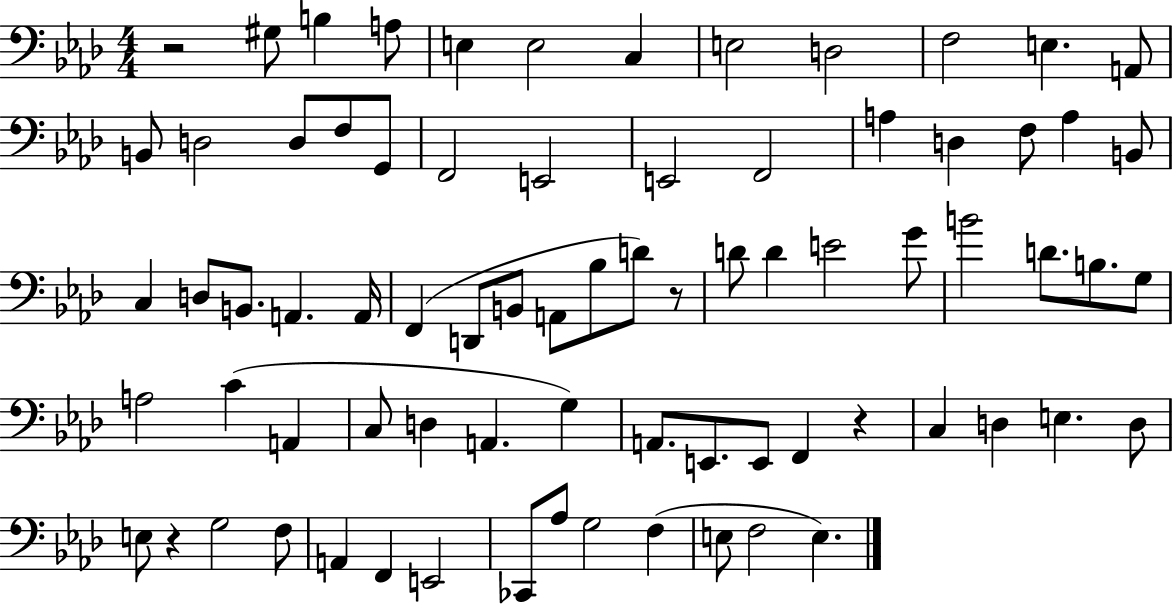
R/h G#3/e B3/q A3/e E3/q E3/h C3/q E3/h D3/h F3/h E3/q. A2/e B2/e D3/h D3/e F3/e G2/e F2/h E2/h E2/h F2/h A3/q D3/q F3/e A3/q B2/e C3/q D3/e B2/e. A2/q. A2/s F2/q D2/e B2/e A2/e Bb3/e D4/e R/e D4/e D4/q E4/h G4/e B4/h D4/e. B3/e. G3/e A3/h C4/q A2/q C3/e D3/q A2/q. G3/q A2/e. E2/e. E2/e F2/q R/q C3/q D3/q E3/q. D3/e E3/e R/q G3/h F3/e A2/q F2/q E2/h Cb2/e Ab3/e G3/h F3/q E3/e F3/h E3/q.